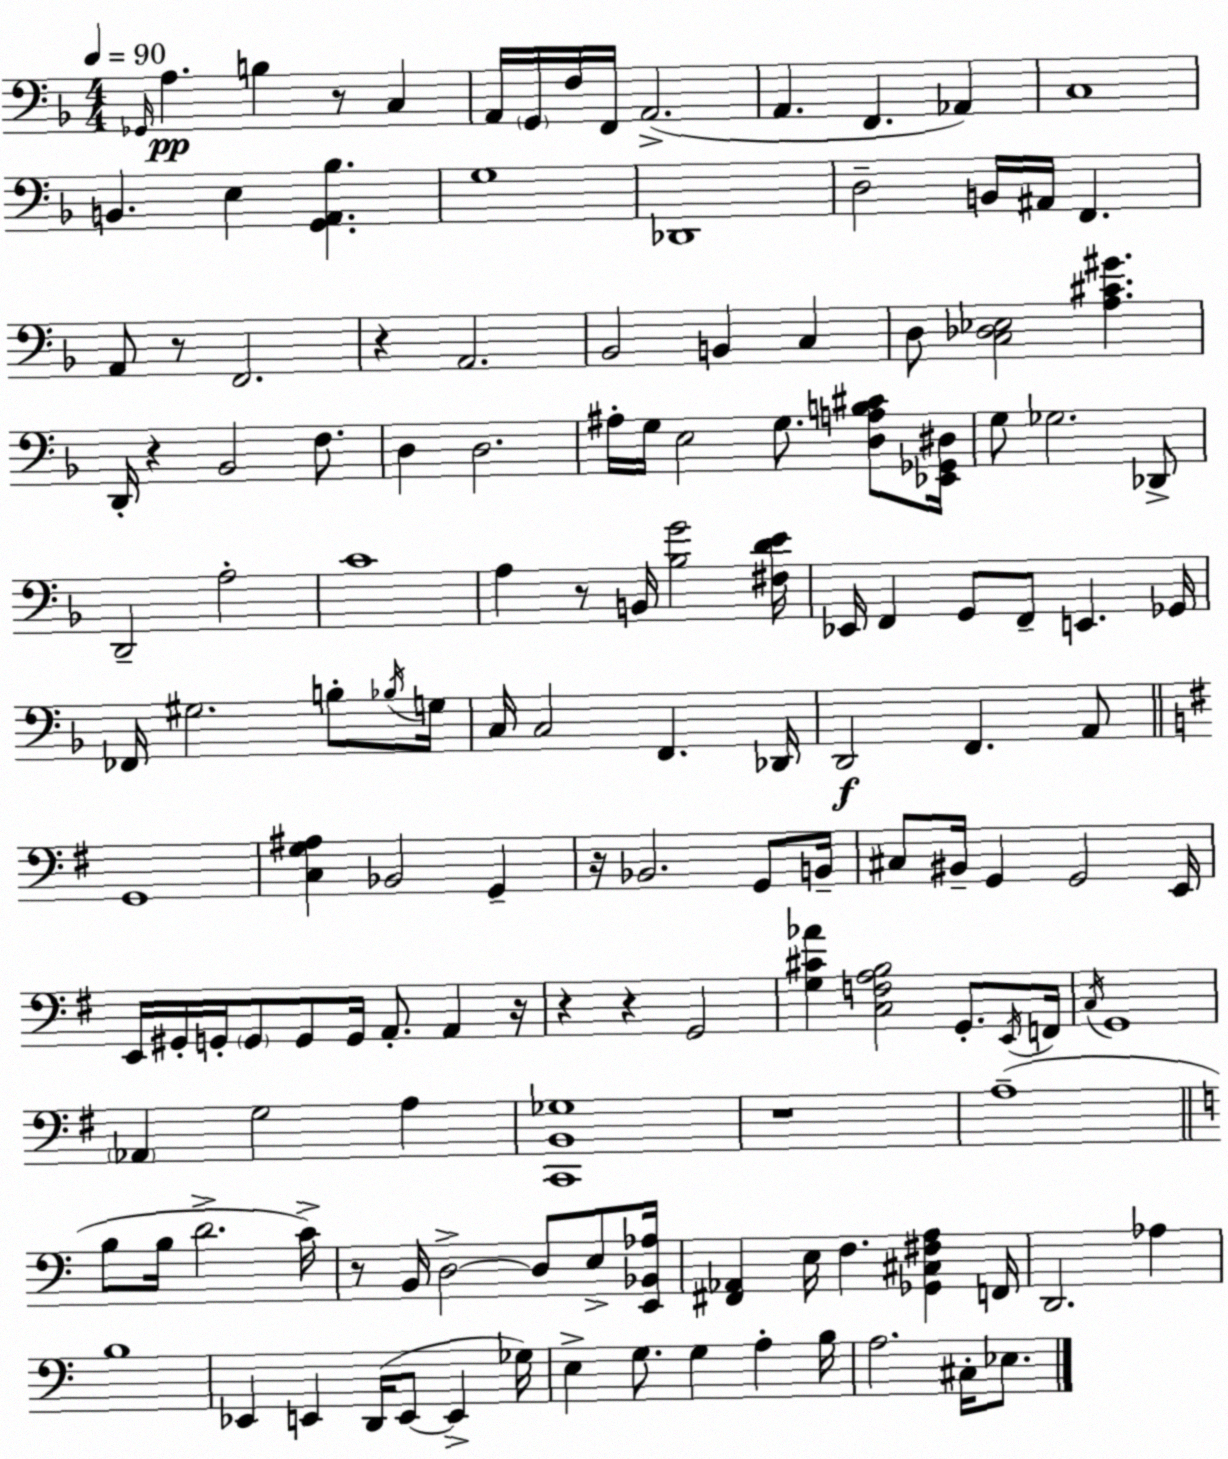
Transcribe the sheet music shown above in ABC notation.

X:1
T:
M:4/4
L:1/8
Q:1/4=90
K:F clef=bass
{_G,,/2} !pp!A,3 =B,2 z C,2 | A,,/2 G,,/2 F,/2 F,,/2 (!accent!A,,6 | A,,3 F,,3 _A,,2) | C,8 |
=B,,3 E,2 [G,,A,,_B,]3 | G,8 | _D,,8 | !tenuto!D,4 =B,,/2 ^A,,/2 F,,3 |
A,, z F,,6 | z2 A,,6 | B,,4 =B,,2 C,2 | D, [C,_D,_E,]4 [A,^C^G]3 |
.D,,/2 z2 B,,4 F,3/2 | D,2 D,6 | .^A,/2 G,/2 E,4 G,3/2 [D,=A,=B,^C] [_E,,_G,,^D,]/2 | G, _G,6 !accent!_D,, |
!tenuto!D,,4 .A,4 | C8 | A,2 z =B,,/2 [_B,G]4 [^F,DE]/2 | _E,,/2 F,,2 G,, !tenuto!F,, =E,,3 _G,,/2 |
_F,,/2 ^G,6 .=B, {/_B,/2} =G,/2 | C,/2 C,4 F,,3 _D,,/2 | !f!D,,4 F,,3 A,, ||
K:G clef=bass
G,,8 | [C,G,^A,]2 _B,,4 !tenuto!G,,2 | z/2 _B,,6 G,, !tenuto!=B,,/2 | ^C, !tenuto!^B,,/2 G,,2 G,,4 E,,/2 |
E,,/2 .^G,,/2 .=G,,/2 =G,, =G,, =G,,/2 .A,,3/2 A,,2 z/2 | z2 z2 G,,4 | [G,^C_A]2 [=C,=F,=A,B,]4 .G,,3/2 {/E,,/2} =F,,/2 | {/C,/2} G,,8 |
_A,,2 G,4 =A,2 | [C,,B,,_G,]8 | z8 | (!tenuto!A,8 ||
K:C clef=bass
B, B,/2 !accent!D6 !accent!C/2) | z B,,/2 !accent!D,4- D, !accent!E, [E,,_B,,_A,]/2 | [^F,,_A,,]2 E,/2 =F,3 [_G,,^C,^F,=A,]2 =F,,/2 | D,,6 _A,2 |
B,8 | _E,,2 =E,,2 (D,,/2 =E,,- !accent!=E,,2 _G,/2) | !accent!E,2 G,3/2 G,2 .A,2 B,/2 | A,6 .^C,/2 _E,3/2 |]